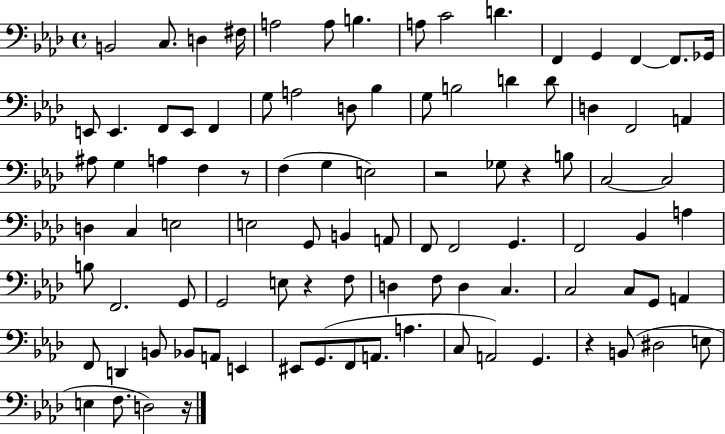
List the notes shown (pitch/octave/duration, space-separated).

B2/h C3/e. D3/q F#3/s A3/h A3/e B3/q. A3/e C4/h D4/q. F2/q G2/q F2/q F2/e. Gb2/s E2/e E2/q. F2/e E2/e F2/q G3/e A3/h D3/e Bb3/q G3/e B3/h D4/q D4/e D3/q F2/h A2/q A#3/e G3/q A3/q F3/q R/e F3/q G3/q E3/h R/h Gb3/e R/q B3/e C3/h C3/h D3/q C3/q E3/h E3/h G2/e B2/q A2/e F2/e F2/h G2/q. F2/h Bb2/q A3/q B3/e F2/h. G2/e G2/h E3/e R/q F3/e D3/q F3/e D3/q C3/q. C3/h C3/e G2/e A2/q F2/e D2/q B2/e Bb2/e A2/e E2/q E#2/e G2/e. F2/e A2/e. A3/q. C3/e A2/h G2/q. R/q B2/e D#3/h E3/e E3/q F3/e. D3/h R/s